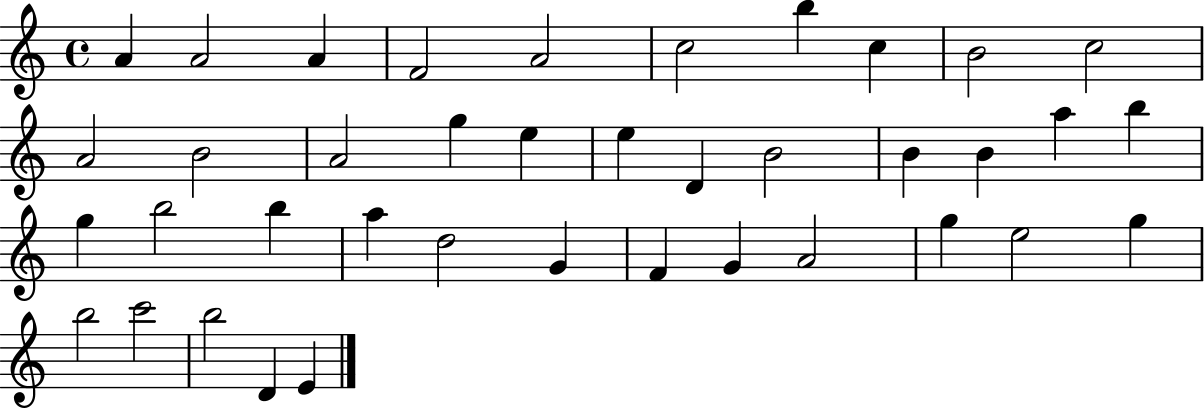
X:1
T:
M:C
L:1/8
K:C
A2 A4 A2 | F4 A4 | c4 b2 c2 | B4 c4 |
A4 B4 | A4 g2 e2 | e2 D2 B4 | B2 B2 a2 b2 |
g2 b4 b2 | a2 d4 G2 | F2 G2 A4 | g2 e4 g2 |
b4 c'4 | b4 D2 E2 |]